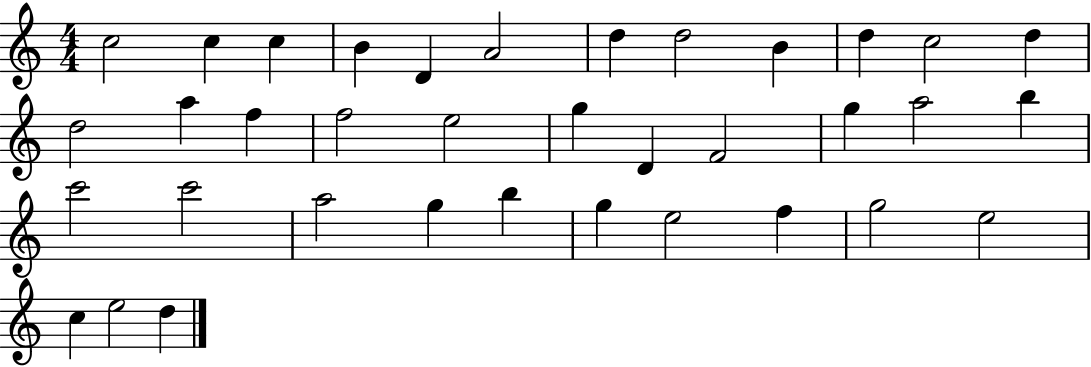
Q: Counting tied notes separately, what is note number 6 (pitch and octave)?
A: A4